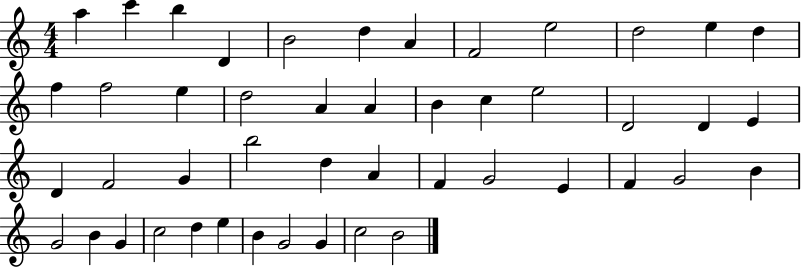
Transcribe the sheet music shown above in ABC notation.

X:1
T:
M:4/4
L:1/8
K:C
a2 c'2 b2 D2 | B4 d2 A2 | F4 e4 | d4 e2 d2 |
f2 f4 e2 | d4 A2 A2 | B2 c2 e4 | D4 D2 E2 |
D2 F4 G2 | b4 d2 A2 | F2 G4 E2 | F2 G4 B2 |
G4 B2 G2 | c4 d2 e2 | B2 G4 G2 | c4 B4 |]